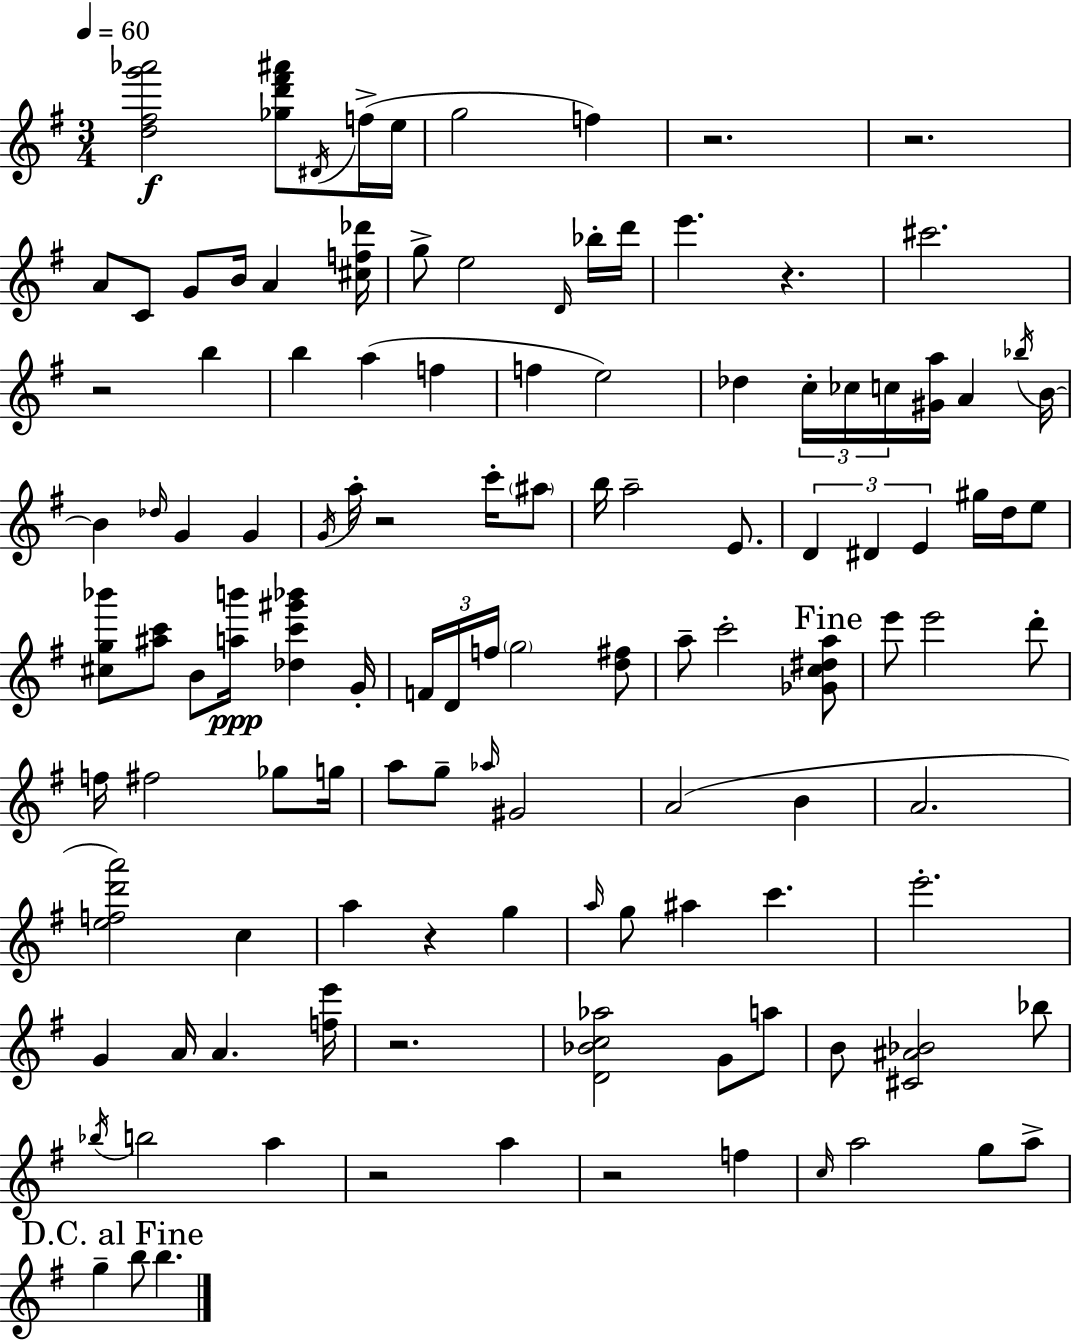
[D5,F#5,G6,Ab6]/h [Gb5,D6,F#6,A#6]/e {D#4/s} F5/s E5/s G5/h F5/q R/h. R/h. A4/e C4/e G4/e B4/s A4/q [C#5,F5,Db6]/s G5/e E5/h {D4/s} Bb5/s D6/s E6/q. R/q. C#6/h. R/h B5/q B5/q A5/q F5/q F5/q E5/h Db5/q 3(C5/s Cb5/s C5/s) [G#4,A5]/s A4/q {Bb5/s} B4/s B4/q {Db5/s} G4/q G4/q {G4/s} A5/s R/h C6/s A#5/e B5/s A5/h E4/e. 3(D4/q D#4/q E4/q) G#5/s D5/s E5/e [C#5,G5,Bb6]/e [A#5,C6]/e B4/e [A5,B6]/s [Db5,C6,G#6,Bb6]/q G4/s 3(F4/s D4/s F5/s) G5/h [D5,F#5]/e A5/e C6/h [Gb4,C5,D#5,A5]/e E6/e E6/h D6/e F5/s F#5/h Gb5/e G5/s A5/e G5/e {Ab5/s} G#4/h A4/h B4/q A4/h. [E5,F5,D6,A6]/h C5/q A5/q R/q G5/q {A5/s} G5/e A#5/q C6/q. E6/h. G4/q A4/s A4/q. [F5,E6]/s R/h. [D4,Bb4,C5,Ab5]/h G4/e A5/e B4/e [C#4,A#4,Bb4]/h Bb5/e {Bb5/s} B5/h A5/q R/h A5/q R/h F5/q {C5/s} A5/h G5/e A5/e G5/q B5/e B5/q.